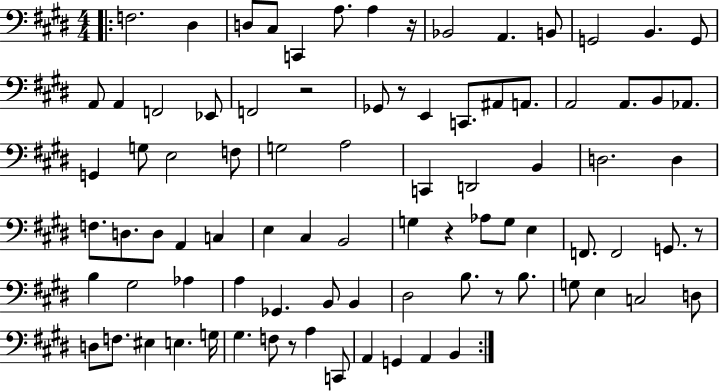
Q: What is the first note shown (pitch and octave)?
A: F3